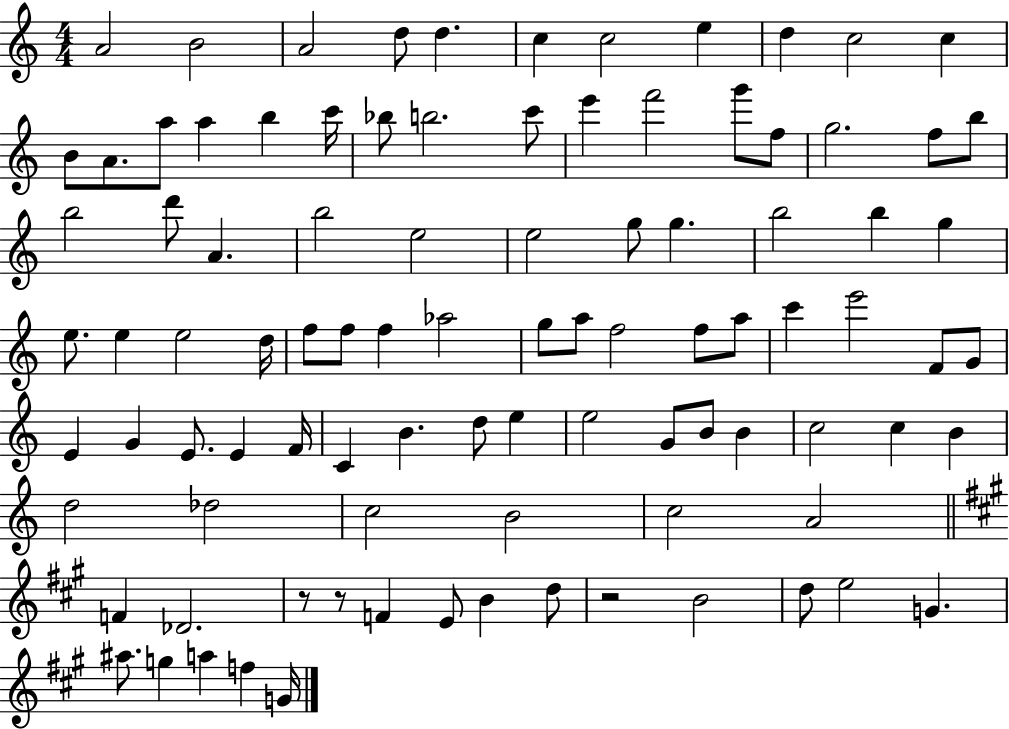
{
  \clef treble
  \numericTimeSignature
  \time 4/4
  \key c \major
  a'2 b'2 | a'2 d''8 d''4. | c''4 c''2 e''4 | d''4 c''2 c''4 | \break b'8 a'8. a''8 a''4 b''4 c'''16 | bes''8 b''2. c'''8 | e'''4 f'''2 g'''8 f''8 | g''2. f''8 b''8 | \break b''2 d'''8 a'4. | b''2 e''2 | e''2 g''8 g''4. | b''2 b''4 g''4 | \break e''8. e''4 e''2 d''16 | f''8 f''8 f''4 aes''2 | g''8 a''8 f''2 f''8 a''8 | c'''4 e'''2 f'8 g'8 | \break e'4 g'4 e'8. e'4 f'16 | c'4 b'4. d''8 e''4 | e''2 g'8 b'8 b'4 | c''2 c''4 b'4 | \break d''2 des''2 | c''2 b'2 | c''2 a'2 | \bar "||" \break \key a \major f'4 des'2. | r8 r8 f'4 e'8 b'4 d''8 | r2 b'2 | d''8 e''2 g'4. | \break ais''8. g''4 a''4 f''4 g'16 | \bar "|."
}